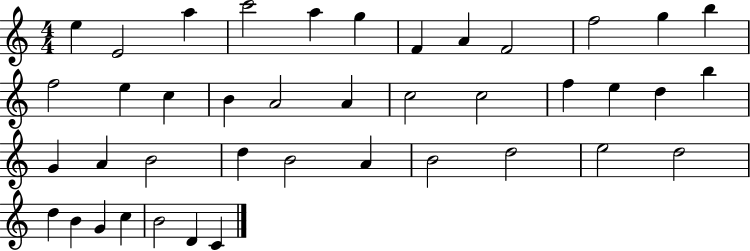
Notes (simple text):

E5/q E4/h A5/q C6/h A5/q G5/q F4/q A4/q F4/h F5/h G5/q B5/q F5/h E5/q C5/q B4/q A4/h A4/q C5/h C5/h F5/q E5/q D5/q B5/q G4/q A4/q B4/h D5/q B4/h A4/q B4/h D5/h E5/h D5/h D5/q B4/q G4/q C5/q B4/h D4/q C4/q